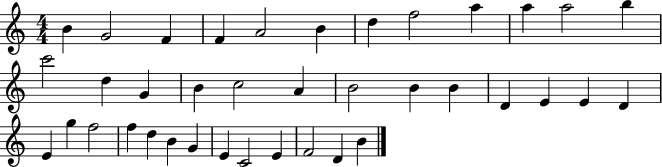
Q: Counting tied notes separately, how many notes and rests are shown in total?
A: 38